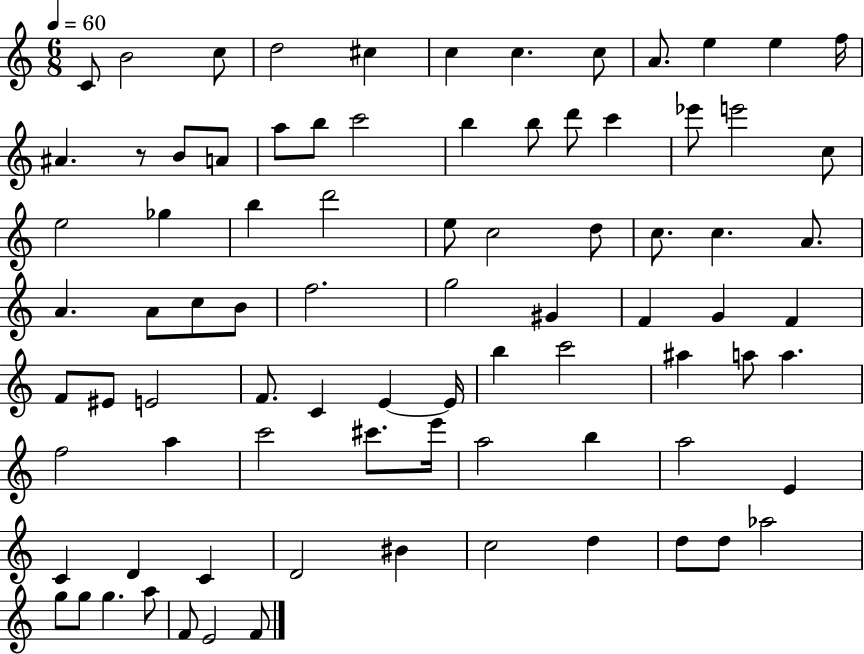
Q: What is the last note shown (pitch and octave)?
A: F4